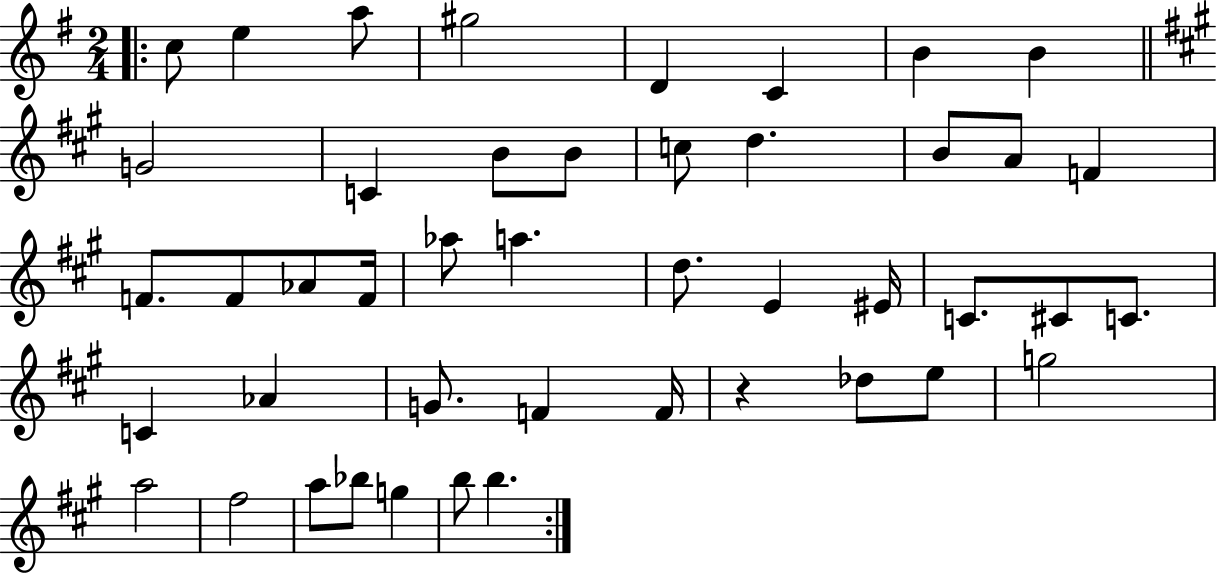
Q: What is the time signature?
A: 2/4